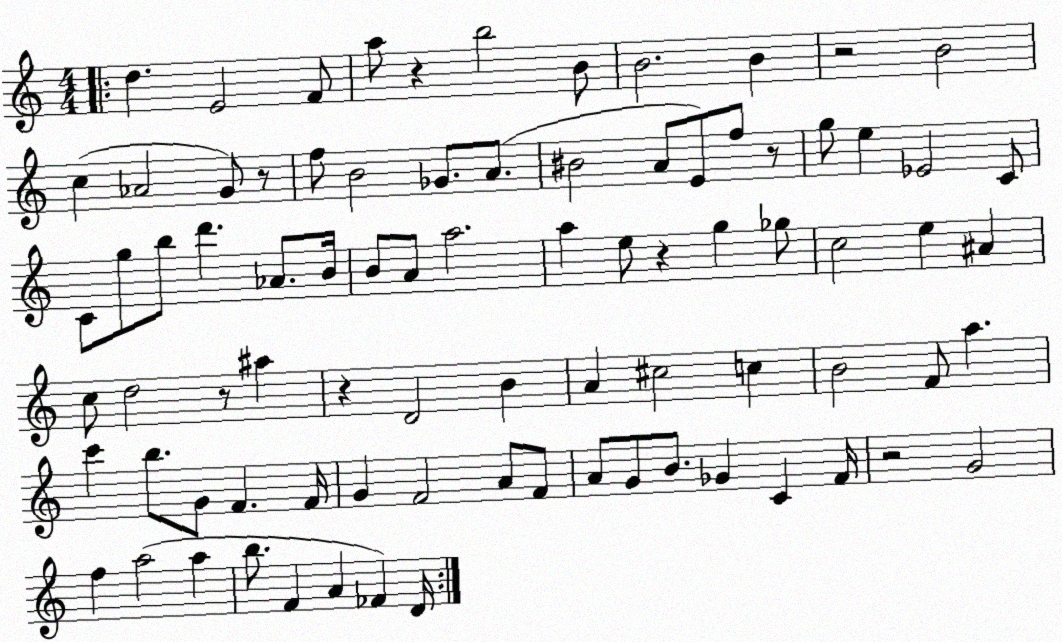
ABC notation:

X:1
T:
M:4/4
L:1/8
K:C
|: d3 E4 F | a z2 b4 B | B6 B2 | z4 B4 |
(c2 _A4 G) z | f B4 _G3/2 (A3/2 | ^B4 A E) f z | g e2 _E4 C |
C g b d'3 _A3/2 B/2 | B A a6 | a2 e z2 g2 _g | c4 e2 ^A2 |
c d4 z ^a2 | z2 D4 B2 | A2 ^c4 =c2 | B4 F a3 |
c'2 b3/2 G F3 F/2 | G2 F4 A F | A G B3/2 _G2 C2 F/2 | z4 G4 |
f2 (a4 a2 | b3/2 F2 A2 _F2) D/2 :|